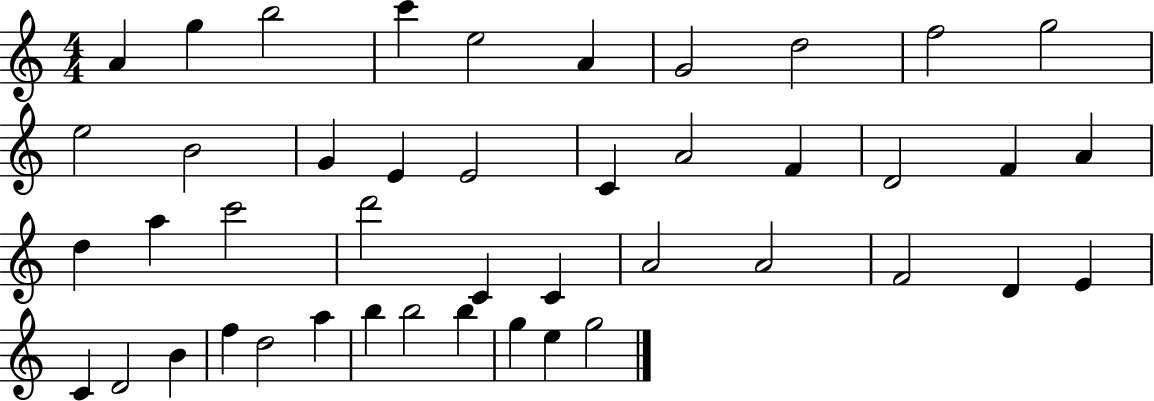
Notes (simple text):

A4/q G5/q B5/h C6/q E5/h A4/q G4/h D5/h F5/h G5/h E5/h B4/h G4/q E4/q E4/h C4/q A4/h F4/q D4/h F4/q A4/q D5/q A5/q C6/h D6/h C4/q C4/q A4/h A4/h F4/h D4/q E4/q C4/q D4/h B4/q F5/q D5/h A5/q B5/q B5/h B5/q G5/q E5/q G5/h